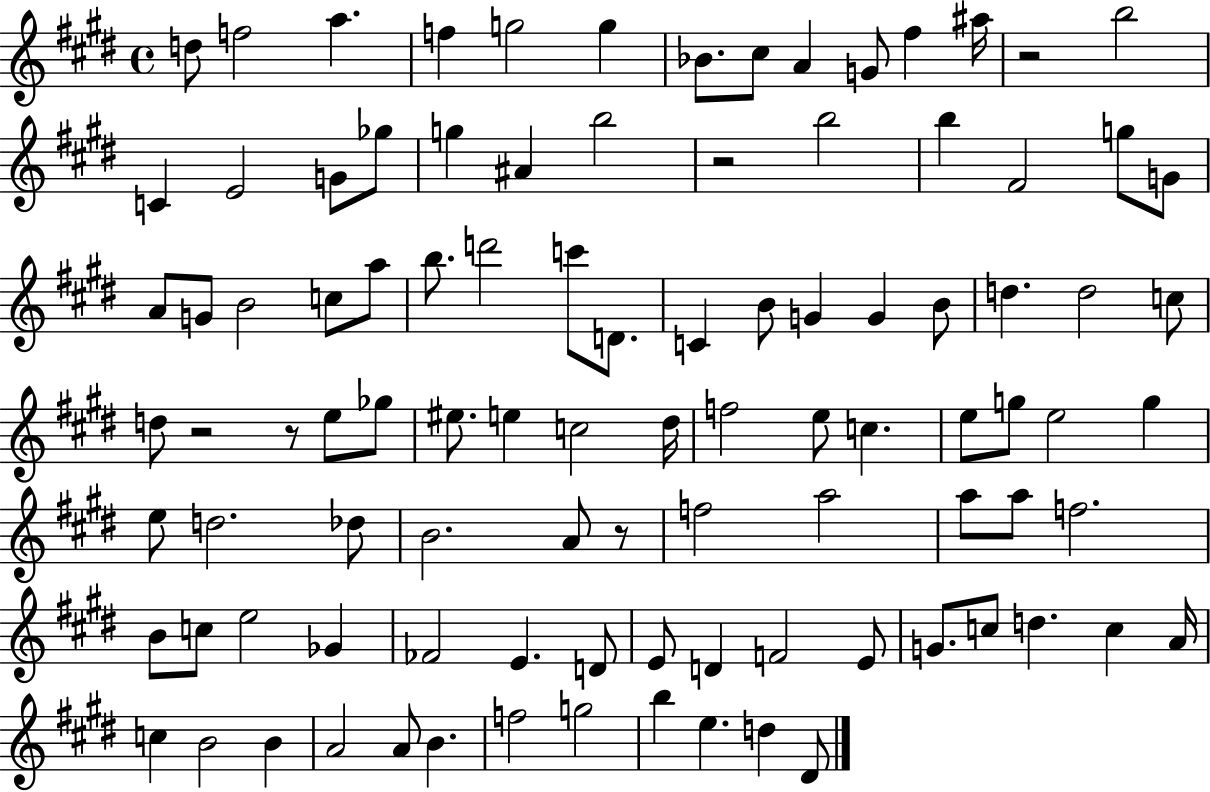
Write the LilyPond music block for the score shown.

{
  \clef treble
  \time 4/4
  \defaultTimeSignature
  \key e \major
  d''8 f''2 a''4. | f''4 g''2 g''4 | bes'8. cis''8 a'4 g'8 fis''4 ais''16 | r2 b''2 | \break c'4 e'2 g'8 ges''8 | g''4 ais'4 b''2 | r2 b''2 | b''4 fis'2 g''8 g'8 | \break a'8 g'8 b'2 c''8 a''8 | b''8. d'''2 c'''8 d'8. | c'4 b'8 g'4 g'4 b'8 | d''4. d''2 c''8 | \break d''8 r2 r8 e''8 ges''8 | eis''8. e''4 c''2 dis''16 | f''2 e''8 c''4. | e''8 g''8 e''2 g''4 | \break e''8 d''2. des''8 | b'2. a'8 r8 | f''2 a''2 | a''8 a''8 f''2. | \break b'8 c''8 e''2 ges'4 | fes'2 e'4. d'8 | e'8 d'4 f'2 e'8 | g'8. c''8 d''4. c''4 a'16 | \break c''4 b'2 b'4 | a'2 a'8 b'4. | f''2 g''2 | b''4 e''4. d''4 dis'8 | \break \bar "|."
}